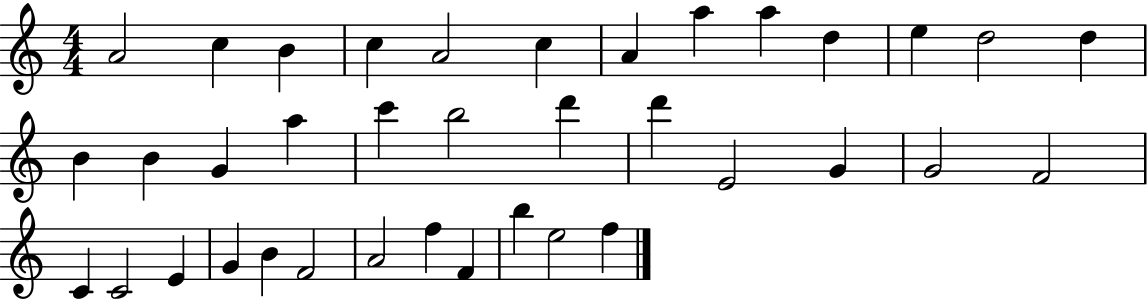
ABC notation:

X:1
T:
M:4/4
L:1/8
K:C
A4 c2 B2 | c2 A4 c2 | A2 a2 a2 d2 | e2 d4 d2 |
B2 B2 G2 a2 | c'2 b4 d'2 | d'2 E4 G2 | G4 F4 |
C2 C4 E2 | G2 B2 F4 | A4 f2 F2 | b2 e4 f2 |]